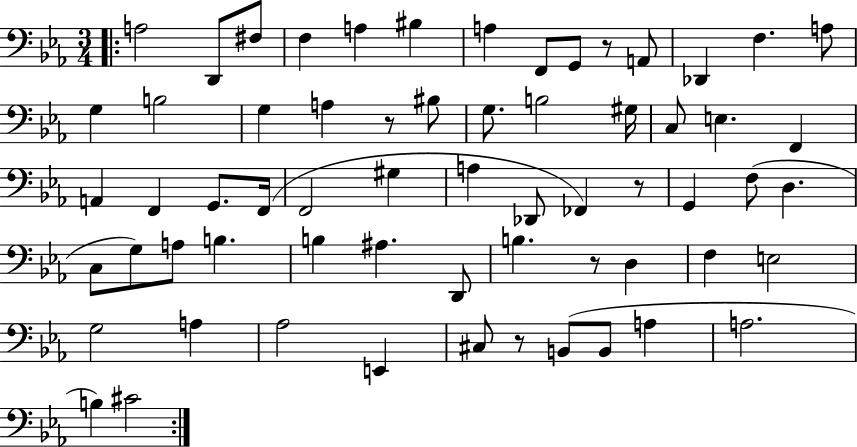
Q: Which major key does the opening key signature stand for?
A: Eb major